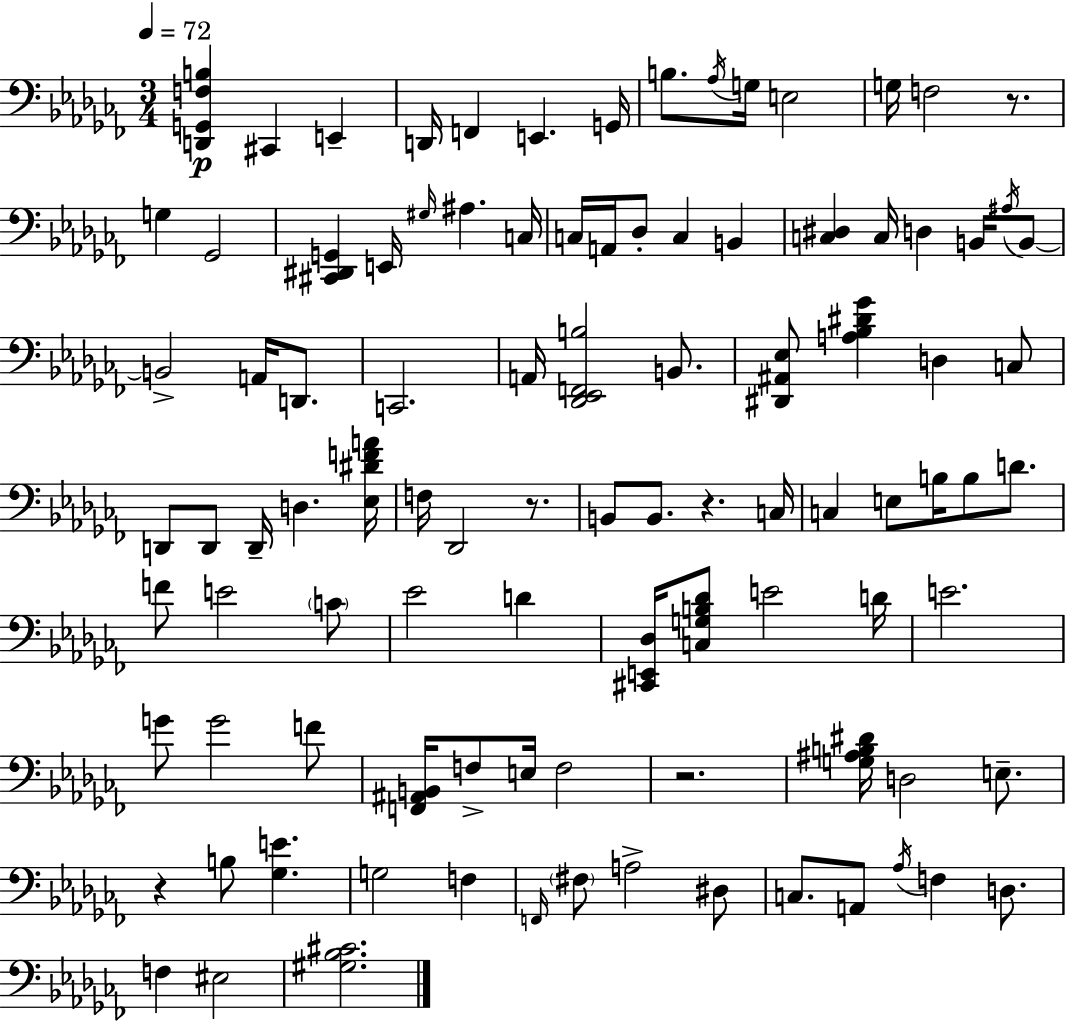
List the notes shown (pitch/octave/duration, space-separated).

[D2,G2,F3,B3]/q C#2/q E2/q D2/s F2/q E2/q. G2/s B3/e. {Ab3/s} G3/s E3/h G3/s F3/h R/e. G3/q Gb2/h [C#2,D#2,G2]/q E2/s {G#3/s} A#3/q. C3/s C3/s A2/s Db3/e C3/q B2/q [C3,D#3]/q C3/s D3/q B2/s {A#3/s} B2/e B2/h A2/s D2/e. C2/h. A2/s [Db2,Eb2,F2,B3]/h B2/e. [D#2,A#2,Eb3]/e [A3,Bb3,D#4,Gb4]/q D3/q C3/e D2/e D2/e D2/s D3/q. [Eb3,D#4,F4,A4]/s F3/s Db2/h R/e. B2/e B2/e. R/q. C3/s C3/q E3/e B3/s B3/e D4/e. F4/e E4/h C4/e Eb4/h D4/q [C#2,E2,Db3]/s [C3,G3,B3,Db4]/e E4/h D4/s E4/h. G4/e G4/h F4/e [F2,A#2,B2]/s F3/e E3/s F3/h R/h. [G3,A#3,B3,D#4]/s D3/h E3/e. R/q B3/e [Gb3,E4]/q. G3/h F3/q {F2/s} F#3/e A3/h D#3/e C3/e. A2/e {Ab3/s} F3/q D3/e. F3/q E#3/h [G#3,Bb3,C#4]/h.